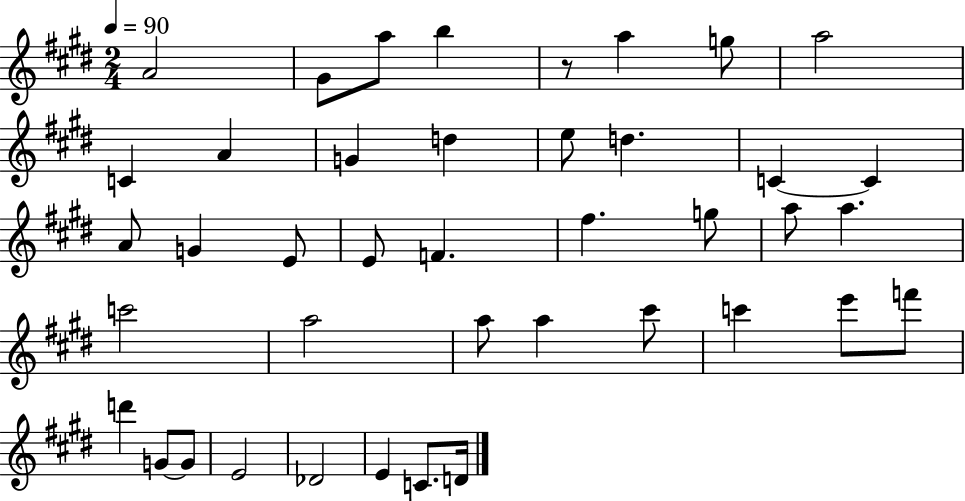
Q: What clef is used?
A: treble